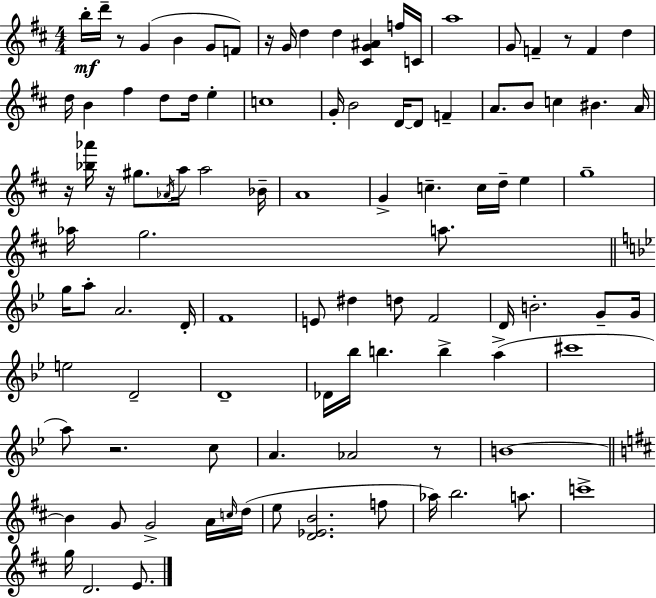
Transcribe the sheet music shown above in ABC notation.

X:1
T:
M:4/4
L:1/8
K:D
!mf!.b/2 !tenuto!d'/2 z (G2 B2 G =F) | z/2 G/2 d2 d2 [CG^A]2 =f/2 =C/2 | a8 | G !tenuto!=F2 z =F2 d2 |
d/2 B2 f2 d d/2 .e2 | =c8 | .G/2 B4 D/2- D !tenuto!=F2 | A3/2 B =c2 ^B3 A/2 |
z/2 [_b_a']/2 z/2 ^g3/2 {/_A/2} =a/2 =a4 !tenuto!_B/2 | A8 | !accent!G2 !tenuto!=c3 =c/2 !tenuto!d/2 e2 | !tenuto!g8 |
_a/2 g6 =a3/2 ||
K:Bb
g/2 .a A6 .D/2 | F8 | =E ^d2 =d F4 | D/2 .=B6 !tenuto!G G/2 |
=e4 !tenuto!D4 | !tenuto!D8 | _D/2 b/2 =b3 !accent!=b2 (!accent!a2 | ^c'8 |
a) z6 c | A3 _A4 z | =B8- ||
K:D
B2 G !accent!G4 A/2 {=c/2} (d/2 | e [D_EB]6 =f | _a/2) b6 =a3/2 | !accent!=c'8 |
g/2 D6 E3/2 |]